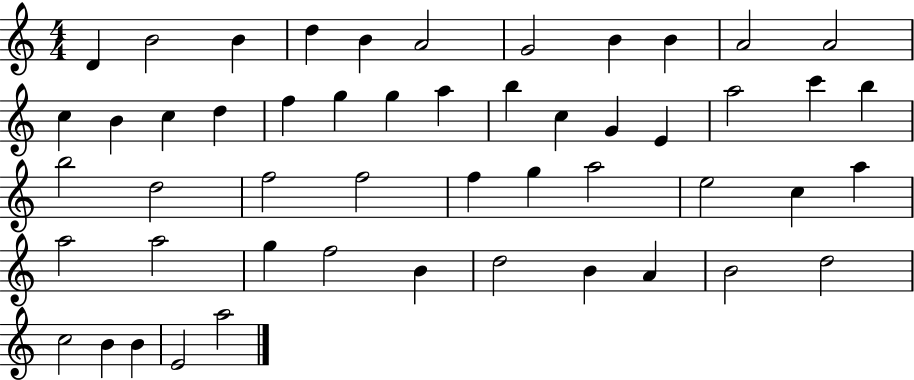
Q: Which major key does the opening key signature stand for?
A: C major